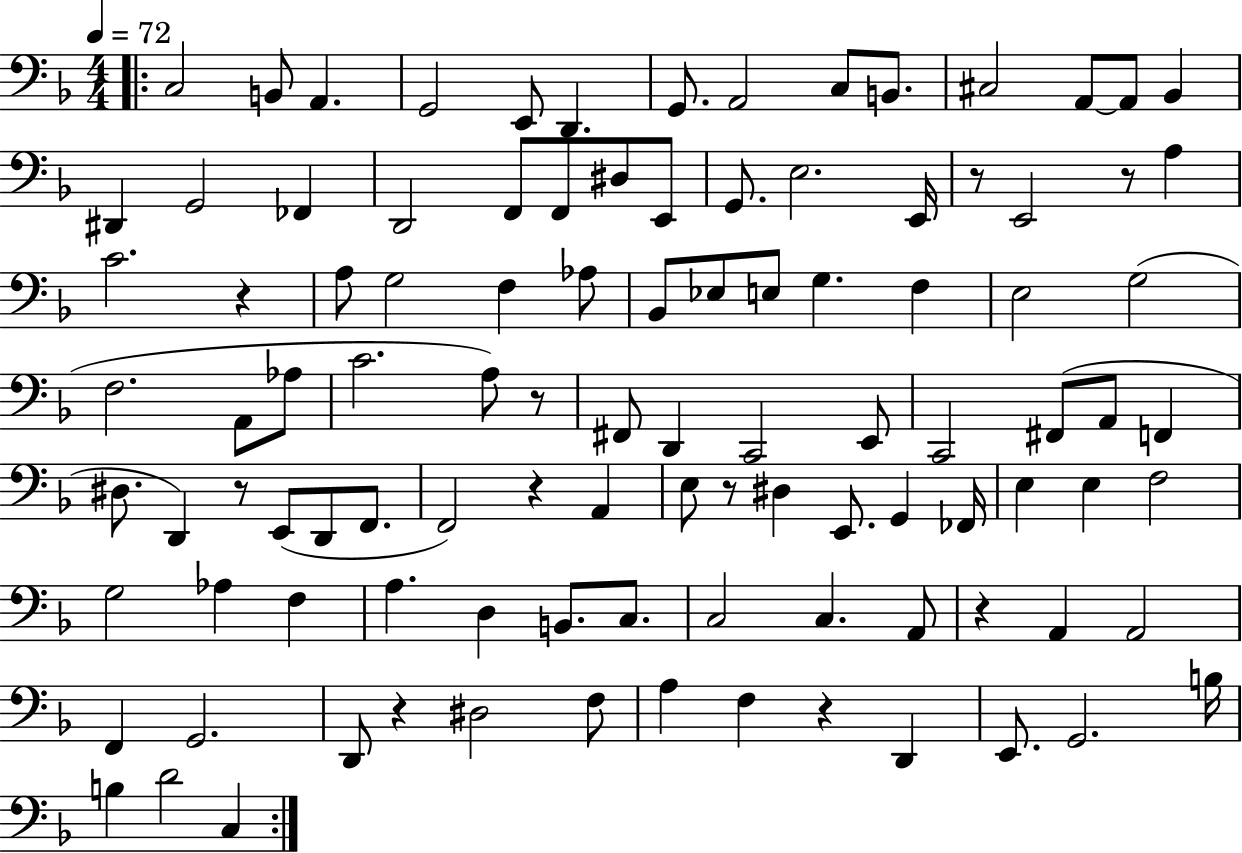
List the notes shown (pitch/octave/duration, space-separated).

C3/h B2/e A2/q. G2/h E2/e D2/q. G2/e. A2/h C3/e B2/e. C#3/h A2/e A2/e Bb2/q D#2/q G2/h Fb2/q D2/h F2/e F2/e D#3/e E2/e G2/e. E3/h. E2/s R/e E2/h R/e A3/q C4/h. R/q A3/e G3/h F3/q Ab3/e Bb2/e Eb3/e E3/e G3/q. F3/q E3/h G3/h F3/h. A2/e Ab3/e C4/h. A3/e R/e F#2/e D2/q C2/h E2/e C2/h F#2/e A2/e F2/q D#3/e. D2/q R/e E2/e D2/e F2/e. F2/h R/q A2/q E3/e R/e D#3/q E2/e. G2/q Fb2/s E3/q E3/q F3/h G3/h Ab3/q F3/q A3/q. D3/q B2/e. C3/e. C3/h C3/q. A2/e R/q A2/q A2/h F2/q G2/h. D2/e R/q D#3/h F3/e A3/q F3/q R/q D2/q E2/e. G2/h. B3/s B3/q D4/h C3/q